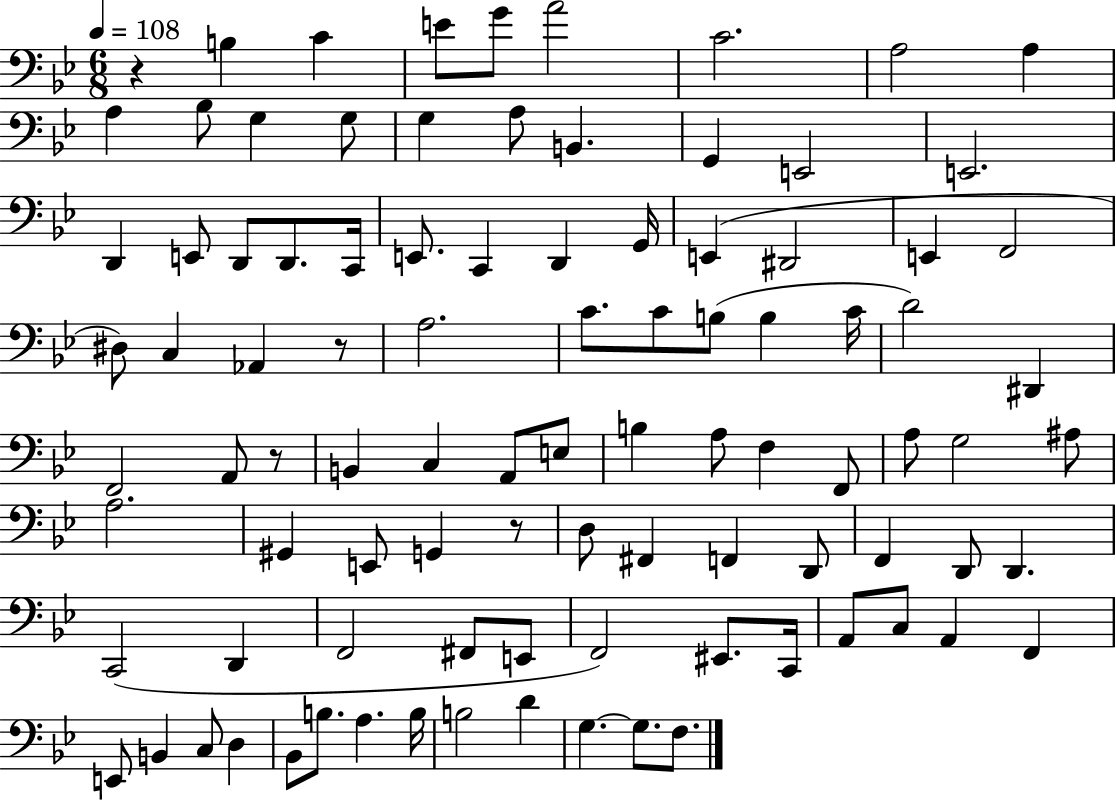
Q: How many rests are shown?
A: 4